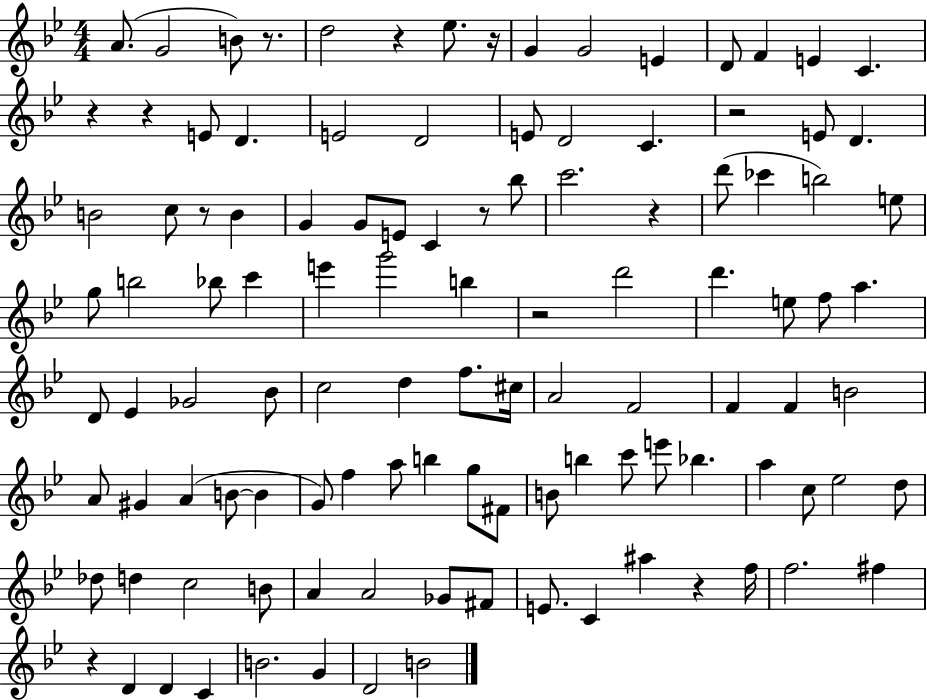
A4/e. G4/h B4/e R/e. D5/h R/q Eb5/e. R/s G4/q G4/h E4/q D4/e F4/q E4/q C4/q. R/q R/q E4/e D4/q. E4/h D4/h E4/e D4/h C4/q. R/h E4/e D4/q. B4/h C5/e R/e B4/q G4/q G4/e E4/e C4/q R/e Bb5/e C6/h. R/q D6/e Cb6/q B5/h E5/e G5/e B5/h Bb5/e C6/q E6/q G6/h B5/q R/h D6/h D6/q. E5/e F5/e A5/q. D4/e Eb4/q Gb4/h Bb4/e C5/h D5/q F5/e. C#5/s A4/h F4/h F4/q F4/q B4/h A4/e G#4/q A4/q B4/e B4/q G4/e F5/q A5/e B5/q G5/e F#4/e B4/e B5/q C6/e E6/e Bb5/q. A5/q C5/e Eb5/h D5/e Db5/e D5/q C5/h B4/e A4/q A4/h Gb4/e F#4/e E4/e. C4/q A#5/q R/q F5/s F5/h. F#5/q R/q D4/q D4/q C4/q B4/h. G4/q D4/h B4/h